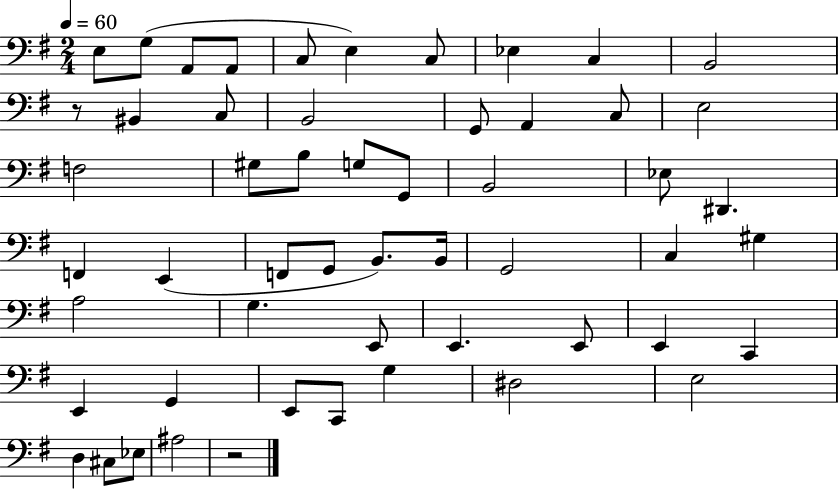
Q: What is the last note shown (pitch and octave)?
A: A#3